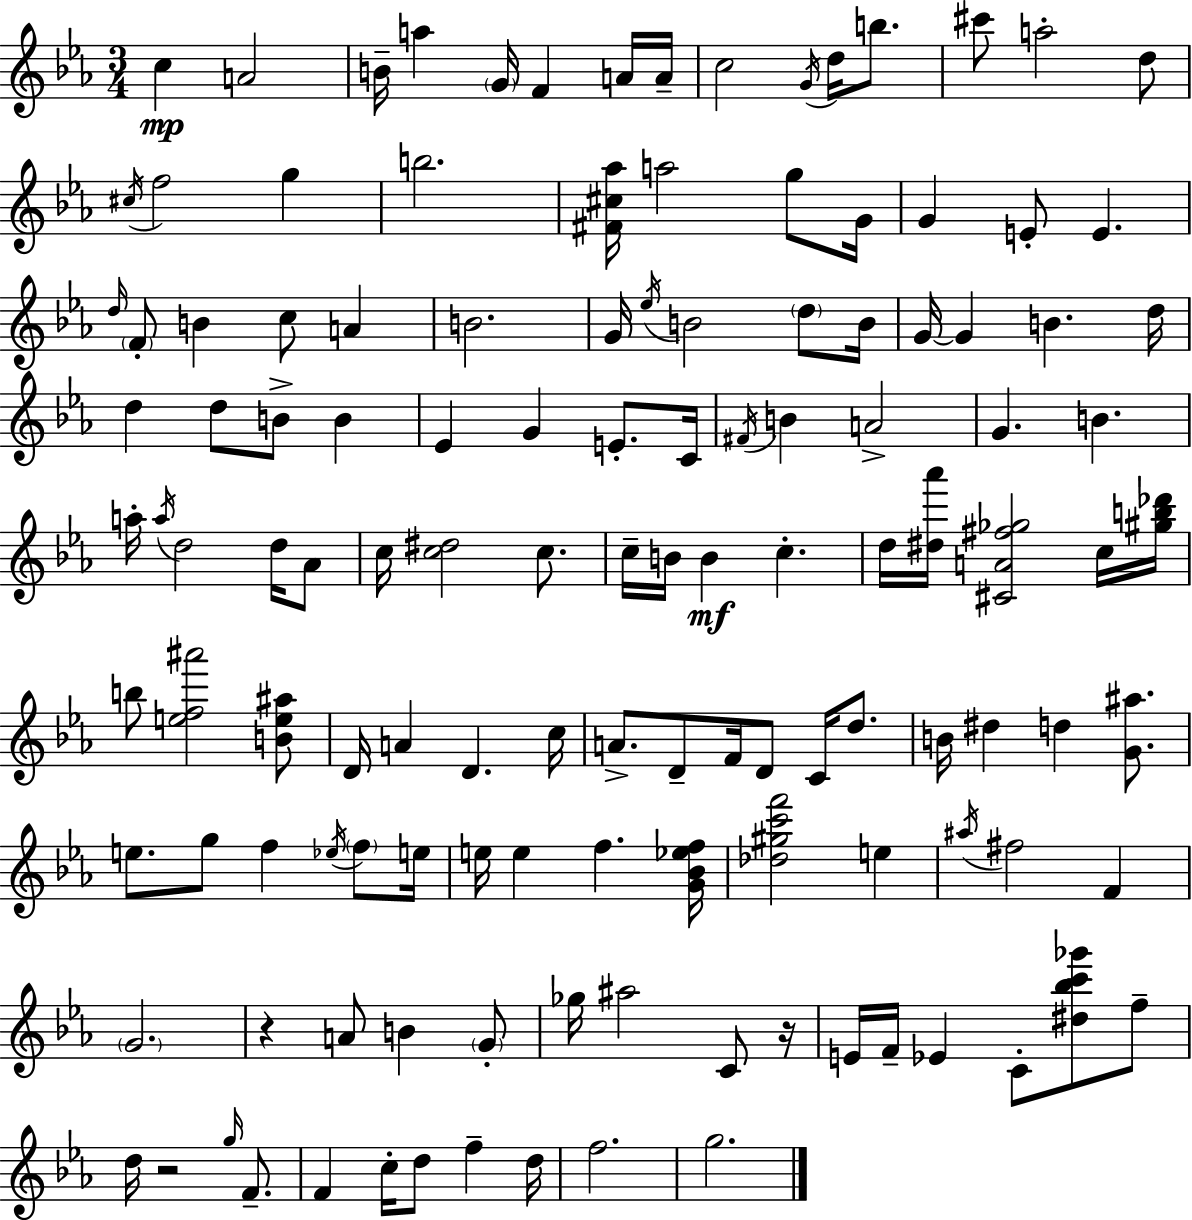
C5/q A4/h B4/s A5/q G4/s F4/q A4/s A4/s C5/h {G4/s} D5/s B5/e. C#6/e A5/h D5/e {C#5/s} F5/h G5/q B5/h. [F#4,C#5,Ab5]/s A5/h G5/e G4/s G4/q E4/e E4/q. {D5/s} F4/e B4/q C5/e A4/q B4/h. G4/s {Eb5/s} B4/h D5/e B4/s G4/s G4/q B4/q. D5/s D5/q D5/e B4/e B4/q Eb4/q G4/q E4/e. C4/s {F#4/s} B4/q A4/h G4/q. B4/q. A5/s {A5/s} D5/h D5/s Ab4/e C5/s [C5,D#5]/h C5/e. C5/s B4/s B4/q C5/q. D5/s [D#5,Ab6]/s [C#4,A4,F#5,Gb5]/h C5/s [G#5,B5,Db6]/s B5/e [E5,F5,A#6]/h [B4,E5,A#5]/e D4/s A4/q D4/q. C5/s A4/e. D4/e F4/s D4/e C4/s D5/e. B4/s D#5/q D5/q [G4,A#5]/e. E5/e. G5/e F5/q {Eb5/s} F5/e E5/s E5/s E5/q F5/q. [G4,Bb4,Eb5,F5]/s [Db5,G#5,C6,F6]/h E5/q {A#5/s} F#5/h F4/q G4/h. R/q A4/e B4/q G4/e Gb5/s A#5/h C4/e R/s E4/s F4/s Eb4/q C4/e [D#5,Bb5,C6,Gb6]/e F5/e D5/s R/h {G5/s} F4/e. F4/q C5/s D5/e F5/q D5/s F5/h. G5/h.